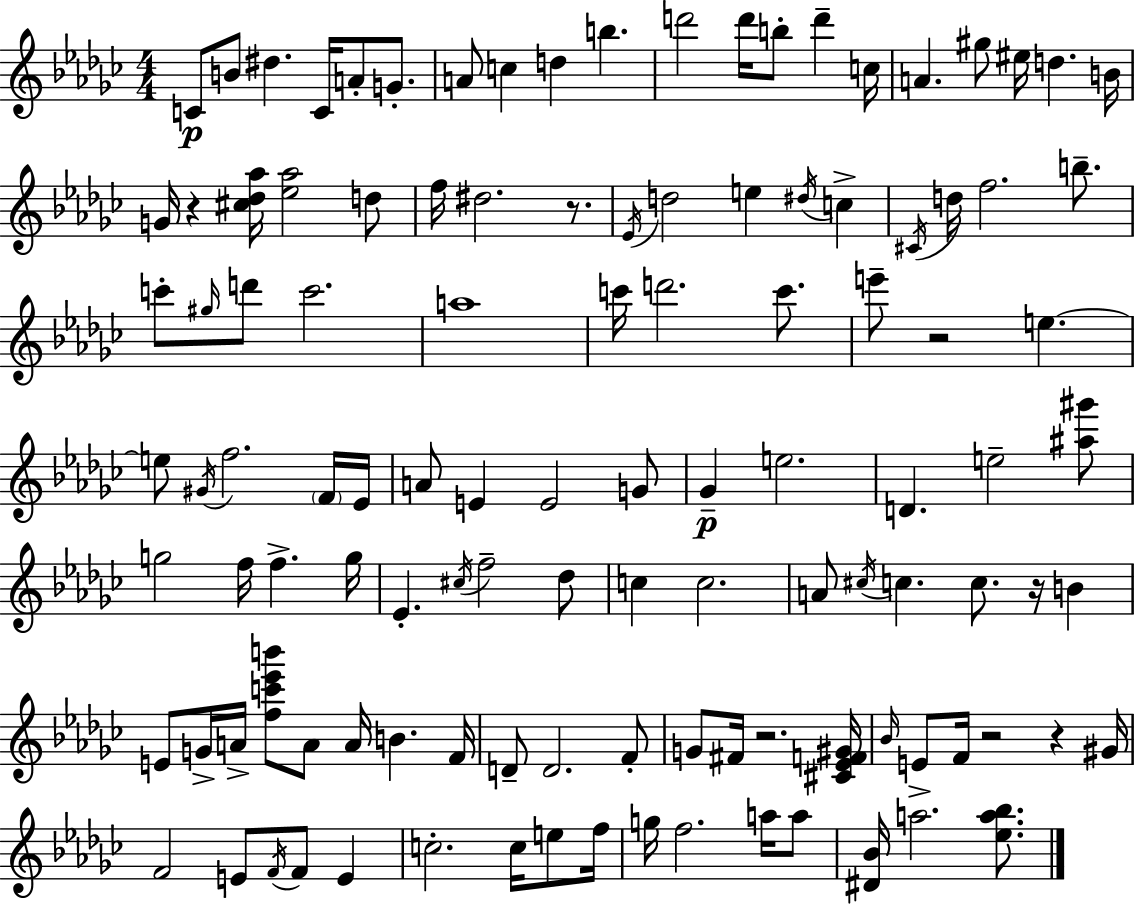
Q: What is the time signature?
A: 4/4